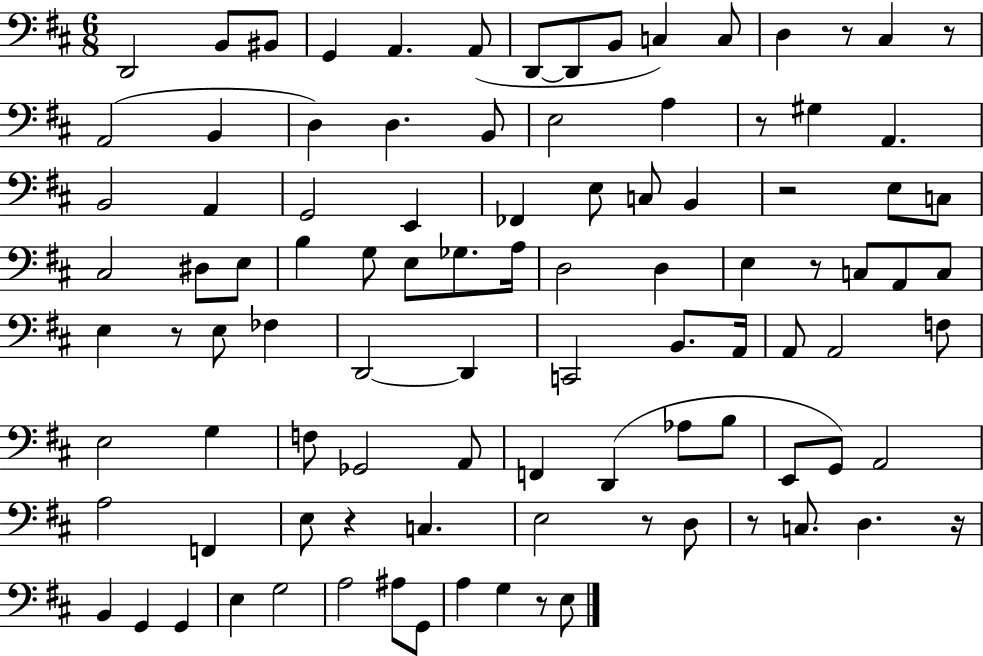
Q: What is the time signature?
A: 6/8